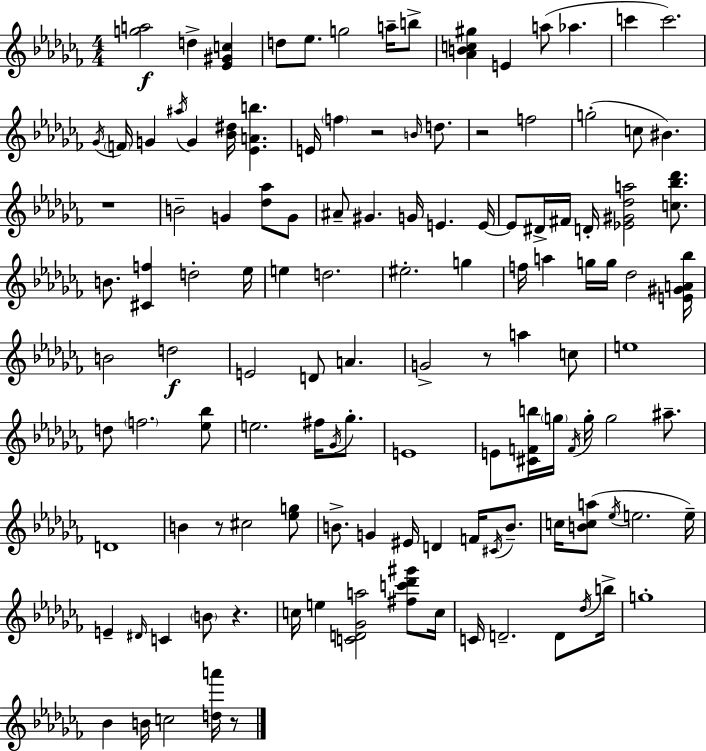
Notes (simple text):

[G5,A5]/h D5/q [Eb4,G#4,C5]/q D5/e Eb5/e. G5/h A5/s B5/e [Ab4,B4,C5,G#5]/q E4/q A5/e Ab5/q. C6/q C6/h. {Gb4/s} F4/s G4/q {A#5/s} G4/q [Bb4,D#5]/s [Eb4,A4,B5]/q. E4/s F5/q R/h {B4/s} D5/e. R/h F5/h G5/h C5/e B#4/q. R/w B4/h G4/q [Db5,Ab5]/e G4/e A#4/e G#4/q. G4/s E4/q. E4/s E4/e D#4/s F#4/s D4/s [Eb4,G#4,Db5,A5]/h [C5,Bb5,Db6]/e. B4/e. [C#4,F5]/q D5/h Eb5/s E5/q D5/h. E#5/h. G5/q F5/s A5/q G5/s G5/s Db5/h [E4,G#4,A4,Bb5]/s B4/h D5/h E4/h D4/e A4/q. G4/h R/e A5/q C5/e E5/w D5/e F5/h. [Eb5,Bb5]/e E5/h. F#5/s {Gb4/s} Gb5/e. E4/w E4/e [C#4,F4,B5]/s G5/s {F4/s} G5/s G5/h A#5/e. D4/w B4/q R/e C#5/h [Eb5,G5]/e B4/e. G4/q E#4/s D4/q F4/s {C#4/s} B4/e. C5/s [B4,C5,A5]/e {Eb5/s} E5/h. E5/s E4/q {D#4/s} C4/q B4/e R/q. C5/s E5/q [C4,D4,Gb4,A5]/h [F#5,C6,Db6,G#6]/e C5/s C4/s D4/h. D4/e {Db5/s} B5/s G5/w Bb4/q B4/s C5/h [D5,A6]/s R/e